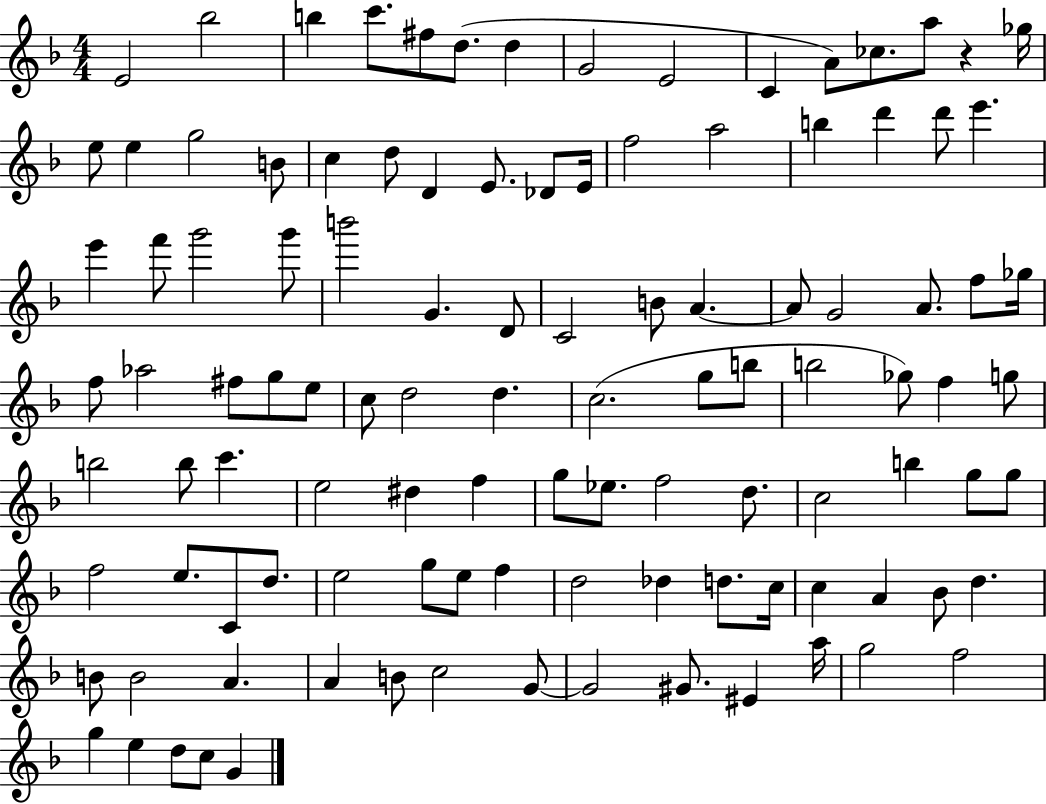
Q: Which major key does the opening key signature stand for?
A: F major